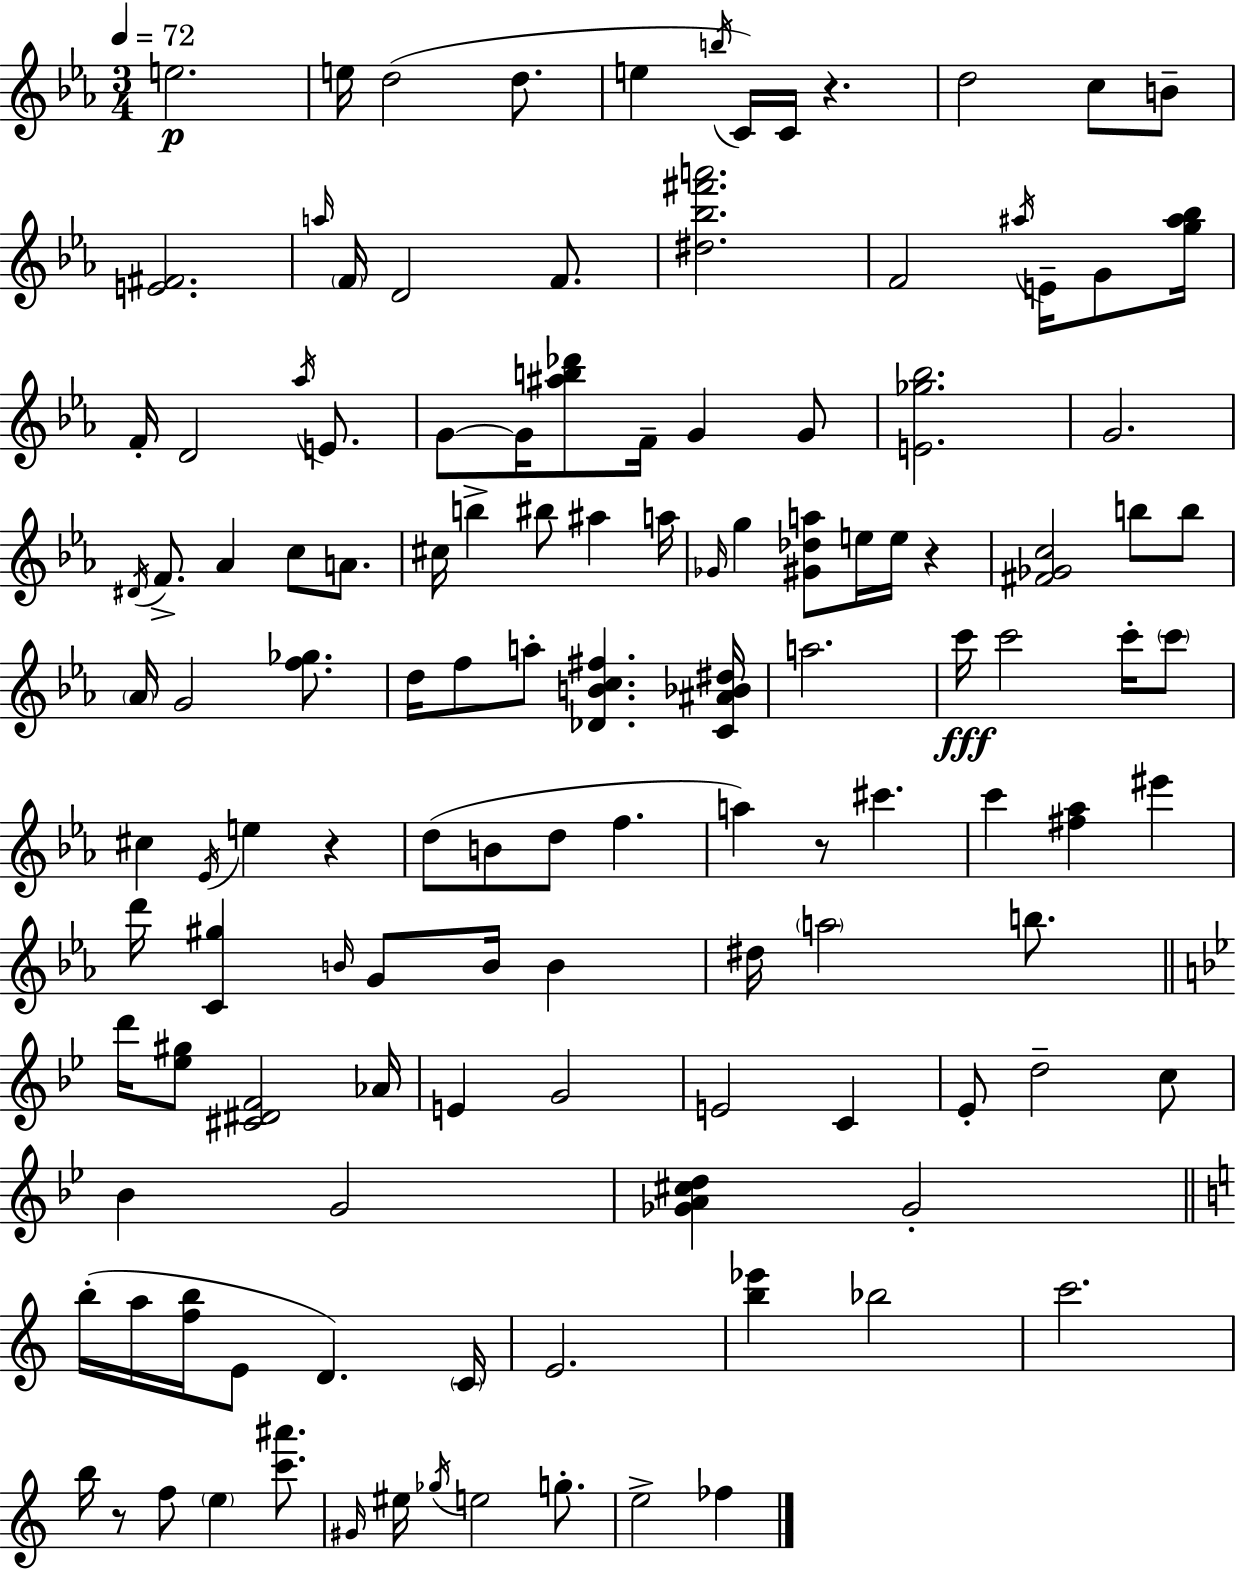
E5/h. E5/s D5/h D5/e. E5/q {B5/s} C4/s C4/s R/q. D5/h C5/e B4/e [E4,F#4]/h. {A5/s} F4/s D4/h F4/e. [D#5,Bb5,F#6,A6]/h. F4/h {A#5/s} E4/s G4/e [G5,A#5,Bb5]/s F4/s D4/h {Ab5/s} E4/e. G4/e G4/s [A#5,B5,Db6]/e F4/s G4/q G4/e [E4,Gb5,Bb5]/h. G4/h. {D#4/s} F4/e. Ab4/q C5/e A4/e. C#5/s B5/q B#5/e A#5/q A5/s {Gb4/s} G5/q [G#4,Db5,A5]/e E5/s E5/s R/q [F#4,Gb4,C5]/h B5/e B5/e Ab4/s G4/h [F5,Gb5]/e. D5/s F5/e A5/e [Db4,B4,C5,F#5]/q. [C4,A#4,Bb4,D#5]/s A5/h. C6/s C6/h C6/s C6/e C#5/q {Eb4/s} E5/q R/q D5/e B4/e D5/e F5/q. A5/q R/e C#6/q. C6/q [F#5,Ab5]/q E#6/q D6/s [C4,G#5]/q {B4/s} G4/e B4/s B4/q D#5/s A5/h B5/e. D6/s [Eb5,G#5]/e [C#4,D#4,F4]/h Ab4/s E4/q G4/h E4/h C4/q Eb4/e D5/h C5/e Bb4/q G4/h [Gb4,A4,C#5,D5]/q Gb4/h B5/s A5/s [F5,B5]/s E4/e D4/q. C4/s E4/h. [B5,Eb6]/q Bb5/h C6/h. B5/s R/e F5/e E5/q [C6,A#6]/e. {G#4/s} E#5/s {Gb5/s} E5/h G5/e. E5/h Fb5/q